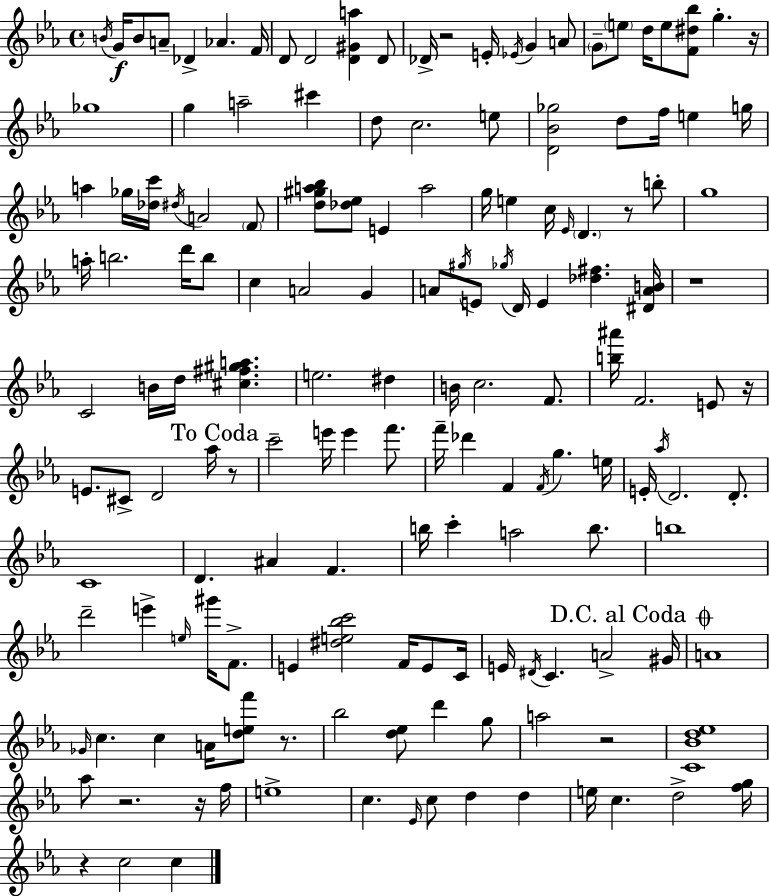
{
  \clef treble
  \time 4/4
  \defaultTimeSignature
  \key ees \major
  \acciaccatura { b'16 }\f g'16 b'8 a'8-- des'4-> aes'4. f'16 | d'8 d'2 <d' gis' a''>4 d'8 | des'16-> r2 e'16-. \acciaccatura { ees'16 } g'4 a'8 | \parenthesize g'8-- \parenthesize e''8 d''16 e''8 <f' dis'' bes''>8 g''4.-. r16 | \break ges''1 | g''4 a''2-- cis'''4 | d''8 c''2. e''8 | <d' bes' ges''>2 d''8 f''16 e''4 g''16 | \break a''4 ges''16 <des'' c'''>16 \acciaccatura { dis''16 } a'2 \parenthesize f'8 | <d'' gis'' a'' bes''>8 <des'' ees''>8 e'4 a''2 | g''16 e''4 c''16 \grace { ees'16 } \parenthesize d'4. r8 b''8-. | g''1 | \break a''16-. b''2. d'''16 b''8 | c''4 a'2 g'4 | a'8 \acciaccatura { gis''16 } e'8 \acciaccatura { ges''16 } d'16 e'4 <des'' fis''>4. <dis' a' b'>16 | r1 | \break c'2 b'16 d''16 <cis'' fis'' gis'' a''>4. | e''2. dis''4 | b'16 c''2. f'8. | <b'' ais'''>16 f'2. e'8 r16 | \break e'8. cis'8-> d'2 aes''16 r8 | \once \override Score.RehearsalMark.break-visibility = #begin-of-line-invisible \once \override Score.RehearsalMark.self-alignment-X = #RIGHT \mark "To Coda" c'''2-- e'''16 e'''4 f'''8. | f'''16-- des'''4 f'4 \acciaccatura { f'16 } g''4. e''16 | e'16-. \acciaccatura { aes''16 } d'2. d'8.-. | \break c'1 | d'4. ais'4 f'4. | b''16 c'''4-. a''2 b''8. | b''1 | \break d'''2-- e'''4-> \grace { e''16 } gis'''16 f'8.-> | e'4 <dis'' e'' bes'' c'''>2 f'16 e'8 c'16 | e'16 \acciaccatura { dis'16 } c'4. a'2-> gis'16 | \once \override Score.RehearsalMark.break-visibility = #begin-of-line-invisible \once \override Score.RehearsalMark.self-alignment-X = #RIGHT \mark "D.C. al Coda" <>^\markup { \musicglyph "scripts.coda" } a'1 | \break \grace { ges'16 } c''4. c''4 a'16 <d'' e'' f'''>8 r8. | bes''2 <d'' ees''>8 d'''4 g''8 | a''2 r2 | <c' bes' d'' ees''>1 | \break aes''8 r2. r16 f''16 | e''1-> | c''4. \grace { ees'16 } c''8 d''4 d''4 | e''16 c''4. d''2-> <f'' g''>16 | \break r4 c''2 c''4 | \bar "|."
}